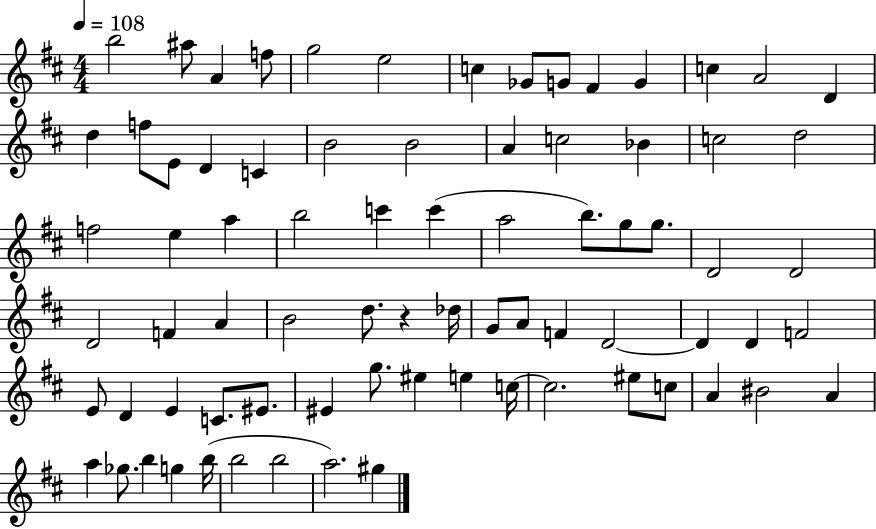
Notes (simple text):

B5/h A#5/e A4/q F5/e G5/h E5/h C5/q Gb4/e G4/e F#4/q G4/q C5/q A4/h D4/q D5/q F5/e E4/e D4/q C4/q B4/h B4/h A4/q C5/h Bb4/q C5/h D5/h F5/h E5/q A5/q B5/h C6/q C6/q A5/h B5/e. G5/e G5/e. D4/h D4/h D4/h F4/q A4/q B4/h D5/e. R/q Db5/s G4/e A4/e F4/q D4/h D4/q D4/q F4/h E4/e D4/q E4/q C4/e. E#4/e. E#4/q G5/e. E#5/q E5/q C5/s C5/h. E#5/e C5/e A4/q B#4/h A4/q A5/q Gb5/e. B5/q G5/q B5/s B5/h B5/h A5/h. G#5/q